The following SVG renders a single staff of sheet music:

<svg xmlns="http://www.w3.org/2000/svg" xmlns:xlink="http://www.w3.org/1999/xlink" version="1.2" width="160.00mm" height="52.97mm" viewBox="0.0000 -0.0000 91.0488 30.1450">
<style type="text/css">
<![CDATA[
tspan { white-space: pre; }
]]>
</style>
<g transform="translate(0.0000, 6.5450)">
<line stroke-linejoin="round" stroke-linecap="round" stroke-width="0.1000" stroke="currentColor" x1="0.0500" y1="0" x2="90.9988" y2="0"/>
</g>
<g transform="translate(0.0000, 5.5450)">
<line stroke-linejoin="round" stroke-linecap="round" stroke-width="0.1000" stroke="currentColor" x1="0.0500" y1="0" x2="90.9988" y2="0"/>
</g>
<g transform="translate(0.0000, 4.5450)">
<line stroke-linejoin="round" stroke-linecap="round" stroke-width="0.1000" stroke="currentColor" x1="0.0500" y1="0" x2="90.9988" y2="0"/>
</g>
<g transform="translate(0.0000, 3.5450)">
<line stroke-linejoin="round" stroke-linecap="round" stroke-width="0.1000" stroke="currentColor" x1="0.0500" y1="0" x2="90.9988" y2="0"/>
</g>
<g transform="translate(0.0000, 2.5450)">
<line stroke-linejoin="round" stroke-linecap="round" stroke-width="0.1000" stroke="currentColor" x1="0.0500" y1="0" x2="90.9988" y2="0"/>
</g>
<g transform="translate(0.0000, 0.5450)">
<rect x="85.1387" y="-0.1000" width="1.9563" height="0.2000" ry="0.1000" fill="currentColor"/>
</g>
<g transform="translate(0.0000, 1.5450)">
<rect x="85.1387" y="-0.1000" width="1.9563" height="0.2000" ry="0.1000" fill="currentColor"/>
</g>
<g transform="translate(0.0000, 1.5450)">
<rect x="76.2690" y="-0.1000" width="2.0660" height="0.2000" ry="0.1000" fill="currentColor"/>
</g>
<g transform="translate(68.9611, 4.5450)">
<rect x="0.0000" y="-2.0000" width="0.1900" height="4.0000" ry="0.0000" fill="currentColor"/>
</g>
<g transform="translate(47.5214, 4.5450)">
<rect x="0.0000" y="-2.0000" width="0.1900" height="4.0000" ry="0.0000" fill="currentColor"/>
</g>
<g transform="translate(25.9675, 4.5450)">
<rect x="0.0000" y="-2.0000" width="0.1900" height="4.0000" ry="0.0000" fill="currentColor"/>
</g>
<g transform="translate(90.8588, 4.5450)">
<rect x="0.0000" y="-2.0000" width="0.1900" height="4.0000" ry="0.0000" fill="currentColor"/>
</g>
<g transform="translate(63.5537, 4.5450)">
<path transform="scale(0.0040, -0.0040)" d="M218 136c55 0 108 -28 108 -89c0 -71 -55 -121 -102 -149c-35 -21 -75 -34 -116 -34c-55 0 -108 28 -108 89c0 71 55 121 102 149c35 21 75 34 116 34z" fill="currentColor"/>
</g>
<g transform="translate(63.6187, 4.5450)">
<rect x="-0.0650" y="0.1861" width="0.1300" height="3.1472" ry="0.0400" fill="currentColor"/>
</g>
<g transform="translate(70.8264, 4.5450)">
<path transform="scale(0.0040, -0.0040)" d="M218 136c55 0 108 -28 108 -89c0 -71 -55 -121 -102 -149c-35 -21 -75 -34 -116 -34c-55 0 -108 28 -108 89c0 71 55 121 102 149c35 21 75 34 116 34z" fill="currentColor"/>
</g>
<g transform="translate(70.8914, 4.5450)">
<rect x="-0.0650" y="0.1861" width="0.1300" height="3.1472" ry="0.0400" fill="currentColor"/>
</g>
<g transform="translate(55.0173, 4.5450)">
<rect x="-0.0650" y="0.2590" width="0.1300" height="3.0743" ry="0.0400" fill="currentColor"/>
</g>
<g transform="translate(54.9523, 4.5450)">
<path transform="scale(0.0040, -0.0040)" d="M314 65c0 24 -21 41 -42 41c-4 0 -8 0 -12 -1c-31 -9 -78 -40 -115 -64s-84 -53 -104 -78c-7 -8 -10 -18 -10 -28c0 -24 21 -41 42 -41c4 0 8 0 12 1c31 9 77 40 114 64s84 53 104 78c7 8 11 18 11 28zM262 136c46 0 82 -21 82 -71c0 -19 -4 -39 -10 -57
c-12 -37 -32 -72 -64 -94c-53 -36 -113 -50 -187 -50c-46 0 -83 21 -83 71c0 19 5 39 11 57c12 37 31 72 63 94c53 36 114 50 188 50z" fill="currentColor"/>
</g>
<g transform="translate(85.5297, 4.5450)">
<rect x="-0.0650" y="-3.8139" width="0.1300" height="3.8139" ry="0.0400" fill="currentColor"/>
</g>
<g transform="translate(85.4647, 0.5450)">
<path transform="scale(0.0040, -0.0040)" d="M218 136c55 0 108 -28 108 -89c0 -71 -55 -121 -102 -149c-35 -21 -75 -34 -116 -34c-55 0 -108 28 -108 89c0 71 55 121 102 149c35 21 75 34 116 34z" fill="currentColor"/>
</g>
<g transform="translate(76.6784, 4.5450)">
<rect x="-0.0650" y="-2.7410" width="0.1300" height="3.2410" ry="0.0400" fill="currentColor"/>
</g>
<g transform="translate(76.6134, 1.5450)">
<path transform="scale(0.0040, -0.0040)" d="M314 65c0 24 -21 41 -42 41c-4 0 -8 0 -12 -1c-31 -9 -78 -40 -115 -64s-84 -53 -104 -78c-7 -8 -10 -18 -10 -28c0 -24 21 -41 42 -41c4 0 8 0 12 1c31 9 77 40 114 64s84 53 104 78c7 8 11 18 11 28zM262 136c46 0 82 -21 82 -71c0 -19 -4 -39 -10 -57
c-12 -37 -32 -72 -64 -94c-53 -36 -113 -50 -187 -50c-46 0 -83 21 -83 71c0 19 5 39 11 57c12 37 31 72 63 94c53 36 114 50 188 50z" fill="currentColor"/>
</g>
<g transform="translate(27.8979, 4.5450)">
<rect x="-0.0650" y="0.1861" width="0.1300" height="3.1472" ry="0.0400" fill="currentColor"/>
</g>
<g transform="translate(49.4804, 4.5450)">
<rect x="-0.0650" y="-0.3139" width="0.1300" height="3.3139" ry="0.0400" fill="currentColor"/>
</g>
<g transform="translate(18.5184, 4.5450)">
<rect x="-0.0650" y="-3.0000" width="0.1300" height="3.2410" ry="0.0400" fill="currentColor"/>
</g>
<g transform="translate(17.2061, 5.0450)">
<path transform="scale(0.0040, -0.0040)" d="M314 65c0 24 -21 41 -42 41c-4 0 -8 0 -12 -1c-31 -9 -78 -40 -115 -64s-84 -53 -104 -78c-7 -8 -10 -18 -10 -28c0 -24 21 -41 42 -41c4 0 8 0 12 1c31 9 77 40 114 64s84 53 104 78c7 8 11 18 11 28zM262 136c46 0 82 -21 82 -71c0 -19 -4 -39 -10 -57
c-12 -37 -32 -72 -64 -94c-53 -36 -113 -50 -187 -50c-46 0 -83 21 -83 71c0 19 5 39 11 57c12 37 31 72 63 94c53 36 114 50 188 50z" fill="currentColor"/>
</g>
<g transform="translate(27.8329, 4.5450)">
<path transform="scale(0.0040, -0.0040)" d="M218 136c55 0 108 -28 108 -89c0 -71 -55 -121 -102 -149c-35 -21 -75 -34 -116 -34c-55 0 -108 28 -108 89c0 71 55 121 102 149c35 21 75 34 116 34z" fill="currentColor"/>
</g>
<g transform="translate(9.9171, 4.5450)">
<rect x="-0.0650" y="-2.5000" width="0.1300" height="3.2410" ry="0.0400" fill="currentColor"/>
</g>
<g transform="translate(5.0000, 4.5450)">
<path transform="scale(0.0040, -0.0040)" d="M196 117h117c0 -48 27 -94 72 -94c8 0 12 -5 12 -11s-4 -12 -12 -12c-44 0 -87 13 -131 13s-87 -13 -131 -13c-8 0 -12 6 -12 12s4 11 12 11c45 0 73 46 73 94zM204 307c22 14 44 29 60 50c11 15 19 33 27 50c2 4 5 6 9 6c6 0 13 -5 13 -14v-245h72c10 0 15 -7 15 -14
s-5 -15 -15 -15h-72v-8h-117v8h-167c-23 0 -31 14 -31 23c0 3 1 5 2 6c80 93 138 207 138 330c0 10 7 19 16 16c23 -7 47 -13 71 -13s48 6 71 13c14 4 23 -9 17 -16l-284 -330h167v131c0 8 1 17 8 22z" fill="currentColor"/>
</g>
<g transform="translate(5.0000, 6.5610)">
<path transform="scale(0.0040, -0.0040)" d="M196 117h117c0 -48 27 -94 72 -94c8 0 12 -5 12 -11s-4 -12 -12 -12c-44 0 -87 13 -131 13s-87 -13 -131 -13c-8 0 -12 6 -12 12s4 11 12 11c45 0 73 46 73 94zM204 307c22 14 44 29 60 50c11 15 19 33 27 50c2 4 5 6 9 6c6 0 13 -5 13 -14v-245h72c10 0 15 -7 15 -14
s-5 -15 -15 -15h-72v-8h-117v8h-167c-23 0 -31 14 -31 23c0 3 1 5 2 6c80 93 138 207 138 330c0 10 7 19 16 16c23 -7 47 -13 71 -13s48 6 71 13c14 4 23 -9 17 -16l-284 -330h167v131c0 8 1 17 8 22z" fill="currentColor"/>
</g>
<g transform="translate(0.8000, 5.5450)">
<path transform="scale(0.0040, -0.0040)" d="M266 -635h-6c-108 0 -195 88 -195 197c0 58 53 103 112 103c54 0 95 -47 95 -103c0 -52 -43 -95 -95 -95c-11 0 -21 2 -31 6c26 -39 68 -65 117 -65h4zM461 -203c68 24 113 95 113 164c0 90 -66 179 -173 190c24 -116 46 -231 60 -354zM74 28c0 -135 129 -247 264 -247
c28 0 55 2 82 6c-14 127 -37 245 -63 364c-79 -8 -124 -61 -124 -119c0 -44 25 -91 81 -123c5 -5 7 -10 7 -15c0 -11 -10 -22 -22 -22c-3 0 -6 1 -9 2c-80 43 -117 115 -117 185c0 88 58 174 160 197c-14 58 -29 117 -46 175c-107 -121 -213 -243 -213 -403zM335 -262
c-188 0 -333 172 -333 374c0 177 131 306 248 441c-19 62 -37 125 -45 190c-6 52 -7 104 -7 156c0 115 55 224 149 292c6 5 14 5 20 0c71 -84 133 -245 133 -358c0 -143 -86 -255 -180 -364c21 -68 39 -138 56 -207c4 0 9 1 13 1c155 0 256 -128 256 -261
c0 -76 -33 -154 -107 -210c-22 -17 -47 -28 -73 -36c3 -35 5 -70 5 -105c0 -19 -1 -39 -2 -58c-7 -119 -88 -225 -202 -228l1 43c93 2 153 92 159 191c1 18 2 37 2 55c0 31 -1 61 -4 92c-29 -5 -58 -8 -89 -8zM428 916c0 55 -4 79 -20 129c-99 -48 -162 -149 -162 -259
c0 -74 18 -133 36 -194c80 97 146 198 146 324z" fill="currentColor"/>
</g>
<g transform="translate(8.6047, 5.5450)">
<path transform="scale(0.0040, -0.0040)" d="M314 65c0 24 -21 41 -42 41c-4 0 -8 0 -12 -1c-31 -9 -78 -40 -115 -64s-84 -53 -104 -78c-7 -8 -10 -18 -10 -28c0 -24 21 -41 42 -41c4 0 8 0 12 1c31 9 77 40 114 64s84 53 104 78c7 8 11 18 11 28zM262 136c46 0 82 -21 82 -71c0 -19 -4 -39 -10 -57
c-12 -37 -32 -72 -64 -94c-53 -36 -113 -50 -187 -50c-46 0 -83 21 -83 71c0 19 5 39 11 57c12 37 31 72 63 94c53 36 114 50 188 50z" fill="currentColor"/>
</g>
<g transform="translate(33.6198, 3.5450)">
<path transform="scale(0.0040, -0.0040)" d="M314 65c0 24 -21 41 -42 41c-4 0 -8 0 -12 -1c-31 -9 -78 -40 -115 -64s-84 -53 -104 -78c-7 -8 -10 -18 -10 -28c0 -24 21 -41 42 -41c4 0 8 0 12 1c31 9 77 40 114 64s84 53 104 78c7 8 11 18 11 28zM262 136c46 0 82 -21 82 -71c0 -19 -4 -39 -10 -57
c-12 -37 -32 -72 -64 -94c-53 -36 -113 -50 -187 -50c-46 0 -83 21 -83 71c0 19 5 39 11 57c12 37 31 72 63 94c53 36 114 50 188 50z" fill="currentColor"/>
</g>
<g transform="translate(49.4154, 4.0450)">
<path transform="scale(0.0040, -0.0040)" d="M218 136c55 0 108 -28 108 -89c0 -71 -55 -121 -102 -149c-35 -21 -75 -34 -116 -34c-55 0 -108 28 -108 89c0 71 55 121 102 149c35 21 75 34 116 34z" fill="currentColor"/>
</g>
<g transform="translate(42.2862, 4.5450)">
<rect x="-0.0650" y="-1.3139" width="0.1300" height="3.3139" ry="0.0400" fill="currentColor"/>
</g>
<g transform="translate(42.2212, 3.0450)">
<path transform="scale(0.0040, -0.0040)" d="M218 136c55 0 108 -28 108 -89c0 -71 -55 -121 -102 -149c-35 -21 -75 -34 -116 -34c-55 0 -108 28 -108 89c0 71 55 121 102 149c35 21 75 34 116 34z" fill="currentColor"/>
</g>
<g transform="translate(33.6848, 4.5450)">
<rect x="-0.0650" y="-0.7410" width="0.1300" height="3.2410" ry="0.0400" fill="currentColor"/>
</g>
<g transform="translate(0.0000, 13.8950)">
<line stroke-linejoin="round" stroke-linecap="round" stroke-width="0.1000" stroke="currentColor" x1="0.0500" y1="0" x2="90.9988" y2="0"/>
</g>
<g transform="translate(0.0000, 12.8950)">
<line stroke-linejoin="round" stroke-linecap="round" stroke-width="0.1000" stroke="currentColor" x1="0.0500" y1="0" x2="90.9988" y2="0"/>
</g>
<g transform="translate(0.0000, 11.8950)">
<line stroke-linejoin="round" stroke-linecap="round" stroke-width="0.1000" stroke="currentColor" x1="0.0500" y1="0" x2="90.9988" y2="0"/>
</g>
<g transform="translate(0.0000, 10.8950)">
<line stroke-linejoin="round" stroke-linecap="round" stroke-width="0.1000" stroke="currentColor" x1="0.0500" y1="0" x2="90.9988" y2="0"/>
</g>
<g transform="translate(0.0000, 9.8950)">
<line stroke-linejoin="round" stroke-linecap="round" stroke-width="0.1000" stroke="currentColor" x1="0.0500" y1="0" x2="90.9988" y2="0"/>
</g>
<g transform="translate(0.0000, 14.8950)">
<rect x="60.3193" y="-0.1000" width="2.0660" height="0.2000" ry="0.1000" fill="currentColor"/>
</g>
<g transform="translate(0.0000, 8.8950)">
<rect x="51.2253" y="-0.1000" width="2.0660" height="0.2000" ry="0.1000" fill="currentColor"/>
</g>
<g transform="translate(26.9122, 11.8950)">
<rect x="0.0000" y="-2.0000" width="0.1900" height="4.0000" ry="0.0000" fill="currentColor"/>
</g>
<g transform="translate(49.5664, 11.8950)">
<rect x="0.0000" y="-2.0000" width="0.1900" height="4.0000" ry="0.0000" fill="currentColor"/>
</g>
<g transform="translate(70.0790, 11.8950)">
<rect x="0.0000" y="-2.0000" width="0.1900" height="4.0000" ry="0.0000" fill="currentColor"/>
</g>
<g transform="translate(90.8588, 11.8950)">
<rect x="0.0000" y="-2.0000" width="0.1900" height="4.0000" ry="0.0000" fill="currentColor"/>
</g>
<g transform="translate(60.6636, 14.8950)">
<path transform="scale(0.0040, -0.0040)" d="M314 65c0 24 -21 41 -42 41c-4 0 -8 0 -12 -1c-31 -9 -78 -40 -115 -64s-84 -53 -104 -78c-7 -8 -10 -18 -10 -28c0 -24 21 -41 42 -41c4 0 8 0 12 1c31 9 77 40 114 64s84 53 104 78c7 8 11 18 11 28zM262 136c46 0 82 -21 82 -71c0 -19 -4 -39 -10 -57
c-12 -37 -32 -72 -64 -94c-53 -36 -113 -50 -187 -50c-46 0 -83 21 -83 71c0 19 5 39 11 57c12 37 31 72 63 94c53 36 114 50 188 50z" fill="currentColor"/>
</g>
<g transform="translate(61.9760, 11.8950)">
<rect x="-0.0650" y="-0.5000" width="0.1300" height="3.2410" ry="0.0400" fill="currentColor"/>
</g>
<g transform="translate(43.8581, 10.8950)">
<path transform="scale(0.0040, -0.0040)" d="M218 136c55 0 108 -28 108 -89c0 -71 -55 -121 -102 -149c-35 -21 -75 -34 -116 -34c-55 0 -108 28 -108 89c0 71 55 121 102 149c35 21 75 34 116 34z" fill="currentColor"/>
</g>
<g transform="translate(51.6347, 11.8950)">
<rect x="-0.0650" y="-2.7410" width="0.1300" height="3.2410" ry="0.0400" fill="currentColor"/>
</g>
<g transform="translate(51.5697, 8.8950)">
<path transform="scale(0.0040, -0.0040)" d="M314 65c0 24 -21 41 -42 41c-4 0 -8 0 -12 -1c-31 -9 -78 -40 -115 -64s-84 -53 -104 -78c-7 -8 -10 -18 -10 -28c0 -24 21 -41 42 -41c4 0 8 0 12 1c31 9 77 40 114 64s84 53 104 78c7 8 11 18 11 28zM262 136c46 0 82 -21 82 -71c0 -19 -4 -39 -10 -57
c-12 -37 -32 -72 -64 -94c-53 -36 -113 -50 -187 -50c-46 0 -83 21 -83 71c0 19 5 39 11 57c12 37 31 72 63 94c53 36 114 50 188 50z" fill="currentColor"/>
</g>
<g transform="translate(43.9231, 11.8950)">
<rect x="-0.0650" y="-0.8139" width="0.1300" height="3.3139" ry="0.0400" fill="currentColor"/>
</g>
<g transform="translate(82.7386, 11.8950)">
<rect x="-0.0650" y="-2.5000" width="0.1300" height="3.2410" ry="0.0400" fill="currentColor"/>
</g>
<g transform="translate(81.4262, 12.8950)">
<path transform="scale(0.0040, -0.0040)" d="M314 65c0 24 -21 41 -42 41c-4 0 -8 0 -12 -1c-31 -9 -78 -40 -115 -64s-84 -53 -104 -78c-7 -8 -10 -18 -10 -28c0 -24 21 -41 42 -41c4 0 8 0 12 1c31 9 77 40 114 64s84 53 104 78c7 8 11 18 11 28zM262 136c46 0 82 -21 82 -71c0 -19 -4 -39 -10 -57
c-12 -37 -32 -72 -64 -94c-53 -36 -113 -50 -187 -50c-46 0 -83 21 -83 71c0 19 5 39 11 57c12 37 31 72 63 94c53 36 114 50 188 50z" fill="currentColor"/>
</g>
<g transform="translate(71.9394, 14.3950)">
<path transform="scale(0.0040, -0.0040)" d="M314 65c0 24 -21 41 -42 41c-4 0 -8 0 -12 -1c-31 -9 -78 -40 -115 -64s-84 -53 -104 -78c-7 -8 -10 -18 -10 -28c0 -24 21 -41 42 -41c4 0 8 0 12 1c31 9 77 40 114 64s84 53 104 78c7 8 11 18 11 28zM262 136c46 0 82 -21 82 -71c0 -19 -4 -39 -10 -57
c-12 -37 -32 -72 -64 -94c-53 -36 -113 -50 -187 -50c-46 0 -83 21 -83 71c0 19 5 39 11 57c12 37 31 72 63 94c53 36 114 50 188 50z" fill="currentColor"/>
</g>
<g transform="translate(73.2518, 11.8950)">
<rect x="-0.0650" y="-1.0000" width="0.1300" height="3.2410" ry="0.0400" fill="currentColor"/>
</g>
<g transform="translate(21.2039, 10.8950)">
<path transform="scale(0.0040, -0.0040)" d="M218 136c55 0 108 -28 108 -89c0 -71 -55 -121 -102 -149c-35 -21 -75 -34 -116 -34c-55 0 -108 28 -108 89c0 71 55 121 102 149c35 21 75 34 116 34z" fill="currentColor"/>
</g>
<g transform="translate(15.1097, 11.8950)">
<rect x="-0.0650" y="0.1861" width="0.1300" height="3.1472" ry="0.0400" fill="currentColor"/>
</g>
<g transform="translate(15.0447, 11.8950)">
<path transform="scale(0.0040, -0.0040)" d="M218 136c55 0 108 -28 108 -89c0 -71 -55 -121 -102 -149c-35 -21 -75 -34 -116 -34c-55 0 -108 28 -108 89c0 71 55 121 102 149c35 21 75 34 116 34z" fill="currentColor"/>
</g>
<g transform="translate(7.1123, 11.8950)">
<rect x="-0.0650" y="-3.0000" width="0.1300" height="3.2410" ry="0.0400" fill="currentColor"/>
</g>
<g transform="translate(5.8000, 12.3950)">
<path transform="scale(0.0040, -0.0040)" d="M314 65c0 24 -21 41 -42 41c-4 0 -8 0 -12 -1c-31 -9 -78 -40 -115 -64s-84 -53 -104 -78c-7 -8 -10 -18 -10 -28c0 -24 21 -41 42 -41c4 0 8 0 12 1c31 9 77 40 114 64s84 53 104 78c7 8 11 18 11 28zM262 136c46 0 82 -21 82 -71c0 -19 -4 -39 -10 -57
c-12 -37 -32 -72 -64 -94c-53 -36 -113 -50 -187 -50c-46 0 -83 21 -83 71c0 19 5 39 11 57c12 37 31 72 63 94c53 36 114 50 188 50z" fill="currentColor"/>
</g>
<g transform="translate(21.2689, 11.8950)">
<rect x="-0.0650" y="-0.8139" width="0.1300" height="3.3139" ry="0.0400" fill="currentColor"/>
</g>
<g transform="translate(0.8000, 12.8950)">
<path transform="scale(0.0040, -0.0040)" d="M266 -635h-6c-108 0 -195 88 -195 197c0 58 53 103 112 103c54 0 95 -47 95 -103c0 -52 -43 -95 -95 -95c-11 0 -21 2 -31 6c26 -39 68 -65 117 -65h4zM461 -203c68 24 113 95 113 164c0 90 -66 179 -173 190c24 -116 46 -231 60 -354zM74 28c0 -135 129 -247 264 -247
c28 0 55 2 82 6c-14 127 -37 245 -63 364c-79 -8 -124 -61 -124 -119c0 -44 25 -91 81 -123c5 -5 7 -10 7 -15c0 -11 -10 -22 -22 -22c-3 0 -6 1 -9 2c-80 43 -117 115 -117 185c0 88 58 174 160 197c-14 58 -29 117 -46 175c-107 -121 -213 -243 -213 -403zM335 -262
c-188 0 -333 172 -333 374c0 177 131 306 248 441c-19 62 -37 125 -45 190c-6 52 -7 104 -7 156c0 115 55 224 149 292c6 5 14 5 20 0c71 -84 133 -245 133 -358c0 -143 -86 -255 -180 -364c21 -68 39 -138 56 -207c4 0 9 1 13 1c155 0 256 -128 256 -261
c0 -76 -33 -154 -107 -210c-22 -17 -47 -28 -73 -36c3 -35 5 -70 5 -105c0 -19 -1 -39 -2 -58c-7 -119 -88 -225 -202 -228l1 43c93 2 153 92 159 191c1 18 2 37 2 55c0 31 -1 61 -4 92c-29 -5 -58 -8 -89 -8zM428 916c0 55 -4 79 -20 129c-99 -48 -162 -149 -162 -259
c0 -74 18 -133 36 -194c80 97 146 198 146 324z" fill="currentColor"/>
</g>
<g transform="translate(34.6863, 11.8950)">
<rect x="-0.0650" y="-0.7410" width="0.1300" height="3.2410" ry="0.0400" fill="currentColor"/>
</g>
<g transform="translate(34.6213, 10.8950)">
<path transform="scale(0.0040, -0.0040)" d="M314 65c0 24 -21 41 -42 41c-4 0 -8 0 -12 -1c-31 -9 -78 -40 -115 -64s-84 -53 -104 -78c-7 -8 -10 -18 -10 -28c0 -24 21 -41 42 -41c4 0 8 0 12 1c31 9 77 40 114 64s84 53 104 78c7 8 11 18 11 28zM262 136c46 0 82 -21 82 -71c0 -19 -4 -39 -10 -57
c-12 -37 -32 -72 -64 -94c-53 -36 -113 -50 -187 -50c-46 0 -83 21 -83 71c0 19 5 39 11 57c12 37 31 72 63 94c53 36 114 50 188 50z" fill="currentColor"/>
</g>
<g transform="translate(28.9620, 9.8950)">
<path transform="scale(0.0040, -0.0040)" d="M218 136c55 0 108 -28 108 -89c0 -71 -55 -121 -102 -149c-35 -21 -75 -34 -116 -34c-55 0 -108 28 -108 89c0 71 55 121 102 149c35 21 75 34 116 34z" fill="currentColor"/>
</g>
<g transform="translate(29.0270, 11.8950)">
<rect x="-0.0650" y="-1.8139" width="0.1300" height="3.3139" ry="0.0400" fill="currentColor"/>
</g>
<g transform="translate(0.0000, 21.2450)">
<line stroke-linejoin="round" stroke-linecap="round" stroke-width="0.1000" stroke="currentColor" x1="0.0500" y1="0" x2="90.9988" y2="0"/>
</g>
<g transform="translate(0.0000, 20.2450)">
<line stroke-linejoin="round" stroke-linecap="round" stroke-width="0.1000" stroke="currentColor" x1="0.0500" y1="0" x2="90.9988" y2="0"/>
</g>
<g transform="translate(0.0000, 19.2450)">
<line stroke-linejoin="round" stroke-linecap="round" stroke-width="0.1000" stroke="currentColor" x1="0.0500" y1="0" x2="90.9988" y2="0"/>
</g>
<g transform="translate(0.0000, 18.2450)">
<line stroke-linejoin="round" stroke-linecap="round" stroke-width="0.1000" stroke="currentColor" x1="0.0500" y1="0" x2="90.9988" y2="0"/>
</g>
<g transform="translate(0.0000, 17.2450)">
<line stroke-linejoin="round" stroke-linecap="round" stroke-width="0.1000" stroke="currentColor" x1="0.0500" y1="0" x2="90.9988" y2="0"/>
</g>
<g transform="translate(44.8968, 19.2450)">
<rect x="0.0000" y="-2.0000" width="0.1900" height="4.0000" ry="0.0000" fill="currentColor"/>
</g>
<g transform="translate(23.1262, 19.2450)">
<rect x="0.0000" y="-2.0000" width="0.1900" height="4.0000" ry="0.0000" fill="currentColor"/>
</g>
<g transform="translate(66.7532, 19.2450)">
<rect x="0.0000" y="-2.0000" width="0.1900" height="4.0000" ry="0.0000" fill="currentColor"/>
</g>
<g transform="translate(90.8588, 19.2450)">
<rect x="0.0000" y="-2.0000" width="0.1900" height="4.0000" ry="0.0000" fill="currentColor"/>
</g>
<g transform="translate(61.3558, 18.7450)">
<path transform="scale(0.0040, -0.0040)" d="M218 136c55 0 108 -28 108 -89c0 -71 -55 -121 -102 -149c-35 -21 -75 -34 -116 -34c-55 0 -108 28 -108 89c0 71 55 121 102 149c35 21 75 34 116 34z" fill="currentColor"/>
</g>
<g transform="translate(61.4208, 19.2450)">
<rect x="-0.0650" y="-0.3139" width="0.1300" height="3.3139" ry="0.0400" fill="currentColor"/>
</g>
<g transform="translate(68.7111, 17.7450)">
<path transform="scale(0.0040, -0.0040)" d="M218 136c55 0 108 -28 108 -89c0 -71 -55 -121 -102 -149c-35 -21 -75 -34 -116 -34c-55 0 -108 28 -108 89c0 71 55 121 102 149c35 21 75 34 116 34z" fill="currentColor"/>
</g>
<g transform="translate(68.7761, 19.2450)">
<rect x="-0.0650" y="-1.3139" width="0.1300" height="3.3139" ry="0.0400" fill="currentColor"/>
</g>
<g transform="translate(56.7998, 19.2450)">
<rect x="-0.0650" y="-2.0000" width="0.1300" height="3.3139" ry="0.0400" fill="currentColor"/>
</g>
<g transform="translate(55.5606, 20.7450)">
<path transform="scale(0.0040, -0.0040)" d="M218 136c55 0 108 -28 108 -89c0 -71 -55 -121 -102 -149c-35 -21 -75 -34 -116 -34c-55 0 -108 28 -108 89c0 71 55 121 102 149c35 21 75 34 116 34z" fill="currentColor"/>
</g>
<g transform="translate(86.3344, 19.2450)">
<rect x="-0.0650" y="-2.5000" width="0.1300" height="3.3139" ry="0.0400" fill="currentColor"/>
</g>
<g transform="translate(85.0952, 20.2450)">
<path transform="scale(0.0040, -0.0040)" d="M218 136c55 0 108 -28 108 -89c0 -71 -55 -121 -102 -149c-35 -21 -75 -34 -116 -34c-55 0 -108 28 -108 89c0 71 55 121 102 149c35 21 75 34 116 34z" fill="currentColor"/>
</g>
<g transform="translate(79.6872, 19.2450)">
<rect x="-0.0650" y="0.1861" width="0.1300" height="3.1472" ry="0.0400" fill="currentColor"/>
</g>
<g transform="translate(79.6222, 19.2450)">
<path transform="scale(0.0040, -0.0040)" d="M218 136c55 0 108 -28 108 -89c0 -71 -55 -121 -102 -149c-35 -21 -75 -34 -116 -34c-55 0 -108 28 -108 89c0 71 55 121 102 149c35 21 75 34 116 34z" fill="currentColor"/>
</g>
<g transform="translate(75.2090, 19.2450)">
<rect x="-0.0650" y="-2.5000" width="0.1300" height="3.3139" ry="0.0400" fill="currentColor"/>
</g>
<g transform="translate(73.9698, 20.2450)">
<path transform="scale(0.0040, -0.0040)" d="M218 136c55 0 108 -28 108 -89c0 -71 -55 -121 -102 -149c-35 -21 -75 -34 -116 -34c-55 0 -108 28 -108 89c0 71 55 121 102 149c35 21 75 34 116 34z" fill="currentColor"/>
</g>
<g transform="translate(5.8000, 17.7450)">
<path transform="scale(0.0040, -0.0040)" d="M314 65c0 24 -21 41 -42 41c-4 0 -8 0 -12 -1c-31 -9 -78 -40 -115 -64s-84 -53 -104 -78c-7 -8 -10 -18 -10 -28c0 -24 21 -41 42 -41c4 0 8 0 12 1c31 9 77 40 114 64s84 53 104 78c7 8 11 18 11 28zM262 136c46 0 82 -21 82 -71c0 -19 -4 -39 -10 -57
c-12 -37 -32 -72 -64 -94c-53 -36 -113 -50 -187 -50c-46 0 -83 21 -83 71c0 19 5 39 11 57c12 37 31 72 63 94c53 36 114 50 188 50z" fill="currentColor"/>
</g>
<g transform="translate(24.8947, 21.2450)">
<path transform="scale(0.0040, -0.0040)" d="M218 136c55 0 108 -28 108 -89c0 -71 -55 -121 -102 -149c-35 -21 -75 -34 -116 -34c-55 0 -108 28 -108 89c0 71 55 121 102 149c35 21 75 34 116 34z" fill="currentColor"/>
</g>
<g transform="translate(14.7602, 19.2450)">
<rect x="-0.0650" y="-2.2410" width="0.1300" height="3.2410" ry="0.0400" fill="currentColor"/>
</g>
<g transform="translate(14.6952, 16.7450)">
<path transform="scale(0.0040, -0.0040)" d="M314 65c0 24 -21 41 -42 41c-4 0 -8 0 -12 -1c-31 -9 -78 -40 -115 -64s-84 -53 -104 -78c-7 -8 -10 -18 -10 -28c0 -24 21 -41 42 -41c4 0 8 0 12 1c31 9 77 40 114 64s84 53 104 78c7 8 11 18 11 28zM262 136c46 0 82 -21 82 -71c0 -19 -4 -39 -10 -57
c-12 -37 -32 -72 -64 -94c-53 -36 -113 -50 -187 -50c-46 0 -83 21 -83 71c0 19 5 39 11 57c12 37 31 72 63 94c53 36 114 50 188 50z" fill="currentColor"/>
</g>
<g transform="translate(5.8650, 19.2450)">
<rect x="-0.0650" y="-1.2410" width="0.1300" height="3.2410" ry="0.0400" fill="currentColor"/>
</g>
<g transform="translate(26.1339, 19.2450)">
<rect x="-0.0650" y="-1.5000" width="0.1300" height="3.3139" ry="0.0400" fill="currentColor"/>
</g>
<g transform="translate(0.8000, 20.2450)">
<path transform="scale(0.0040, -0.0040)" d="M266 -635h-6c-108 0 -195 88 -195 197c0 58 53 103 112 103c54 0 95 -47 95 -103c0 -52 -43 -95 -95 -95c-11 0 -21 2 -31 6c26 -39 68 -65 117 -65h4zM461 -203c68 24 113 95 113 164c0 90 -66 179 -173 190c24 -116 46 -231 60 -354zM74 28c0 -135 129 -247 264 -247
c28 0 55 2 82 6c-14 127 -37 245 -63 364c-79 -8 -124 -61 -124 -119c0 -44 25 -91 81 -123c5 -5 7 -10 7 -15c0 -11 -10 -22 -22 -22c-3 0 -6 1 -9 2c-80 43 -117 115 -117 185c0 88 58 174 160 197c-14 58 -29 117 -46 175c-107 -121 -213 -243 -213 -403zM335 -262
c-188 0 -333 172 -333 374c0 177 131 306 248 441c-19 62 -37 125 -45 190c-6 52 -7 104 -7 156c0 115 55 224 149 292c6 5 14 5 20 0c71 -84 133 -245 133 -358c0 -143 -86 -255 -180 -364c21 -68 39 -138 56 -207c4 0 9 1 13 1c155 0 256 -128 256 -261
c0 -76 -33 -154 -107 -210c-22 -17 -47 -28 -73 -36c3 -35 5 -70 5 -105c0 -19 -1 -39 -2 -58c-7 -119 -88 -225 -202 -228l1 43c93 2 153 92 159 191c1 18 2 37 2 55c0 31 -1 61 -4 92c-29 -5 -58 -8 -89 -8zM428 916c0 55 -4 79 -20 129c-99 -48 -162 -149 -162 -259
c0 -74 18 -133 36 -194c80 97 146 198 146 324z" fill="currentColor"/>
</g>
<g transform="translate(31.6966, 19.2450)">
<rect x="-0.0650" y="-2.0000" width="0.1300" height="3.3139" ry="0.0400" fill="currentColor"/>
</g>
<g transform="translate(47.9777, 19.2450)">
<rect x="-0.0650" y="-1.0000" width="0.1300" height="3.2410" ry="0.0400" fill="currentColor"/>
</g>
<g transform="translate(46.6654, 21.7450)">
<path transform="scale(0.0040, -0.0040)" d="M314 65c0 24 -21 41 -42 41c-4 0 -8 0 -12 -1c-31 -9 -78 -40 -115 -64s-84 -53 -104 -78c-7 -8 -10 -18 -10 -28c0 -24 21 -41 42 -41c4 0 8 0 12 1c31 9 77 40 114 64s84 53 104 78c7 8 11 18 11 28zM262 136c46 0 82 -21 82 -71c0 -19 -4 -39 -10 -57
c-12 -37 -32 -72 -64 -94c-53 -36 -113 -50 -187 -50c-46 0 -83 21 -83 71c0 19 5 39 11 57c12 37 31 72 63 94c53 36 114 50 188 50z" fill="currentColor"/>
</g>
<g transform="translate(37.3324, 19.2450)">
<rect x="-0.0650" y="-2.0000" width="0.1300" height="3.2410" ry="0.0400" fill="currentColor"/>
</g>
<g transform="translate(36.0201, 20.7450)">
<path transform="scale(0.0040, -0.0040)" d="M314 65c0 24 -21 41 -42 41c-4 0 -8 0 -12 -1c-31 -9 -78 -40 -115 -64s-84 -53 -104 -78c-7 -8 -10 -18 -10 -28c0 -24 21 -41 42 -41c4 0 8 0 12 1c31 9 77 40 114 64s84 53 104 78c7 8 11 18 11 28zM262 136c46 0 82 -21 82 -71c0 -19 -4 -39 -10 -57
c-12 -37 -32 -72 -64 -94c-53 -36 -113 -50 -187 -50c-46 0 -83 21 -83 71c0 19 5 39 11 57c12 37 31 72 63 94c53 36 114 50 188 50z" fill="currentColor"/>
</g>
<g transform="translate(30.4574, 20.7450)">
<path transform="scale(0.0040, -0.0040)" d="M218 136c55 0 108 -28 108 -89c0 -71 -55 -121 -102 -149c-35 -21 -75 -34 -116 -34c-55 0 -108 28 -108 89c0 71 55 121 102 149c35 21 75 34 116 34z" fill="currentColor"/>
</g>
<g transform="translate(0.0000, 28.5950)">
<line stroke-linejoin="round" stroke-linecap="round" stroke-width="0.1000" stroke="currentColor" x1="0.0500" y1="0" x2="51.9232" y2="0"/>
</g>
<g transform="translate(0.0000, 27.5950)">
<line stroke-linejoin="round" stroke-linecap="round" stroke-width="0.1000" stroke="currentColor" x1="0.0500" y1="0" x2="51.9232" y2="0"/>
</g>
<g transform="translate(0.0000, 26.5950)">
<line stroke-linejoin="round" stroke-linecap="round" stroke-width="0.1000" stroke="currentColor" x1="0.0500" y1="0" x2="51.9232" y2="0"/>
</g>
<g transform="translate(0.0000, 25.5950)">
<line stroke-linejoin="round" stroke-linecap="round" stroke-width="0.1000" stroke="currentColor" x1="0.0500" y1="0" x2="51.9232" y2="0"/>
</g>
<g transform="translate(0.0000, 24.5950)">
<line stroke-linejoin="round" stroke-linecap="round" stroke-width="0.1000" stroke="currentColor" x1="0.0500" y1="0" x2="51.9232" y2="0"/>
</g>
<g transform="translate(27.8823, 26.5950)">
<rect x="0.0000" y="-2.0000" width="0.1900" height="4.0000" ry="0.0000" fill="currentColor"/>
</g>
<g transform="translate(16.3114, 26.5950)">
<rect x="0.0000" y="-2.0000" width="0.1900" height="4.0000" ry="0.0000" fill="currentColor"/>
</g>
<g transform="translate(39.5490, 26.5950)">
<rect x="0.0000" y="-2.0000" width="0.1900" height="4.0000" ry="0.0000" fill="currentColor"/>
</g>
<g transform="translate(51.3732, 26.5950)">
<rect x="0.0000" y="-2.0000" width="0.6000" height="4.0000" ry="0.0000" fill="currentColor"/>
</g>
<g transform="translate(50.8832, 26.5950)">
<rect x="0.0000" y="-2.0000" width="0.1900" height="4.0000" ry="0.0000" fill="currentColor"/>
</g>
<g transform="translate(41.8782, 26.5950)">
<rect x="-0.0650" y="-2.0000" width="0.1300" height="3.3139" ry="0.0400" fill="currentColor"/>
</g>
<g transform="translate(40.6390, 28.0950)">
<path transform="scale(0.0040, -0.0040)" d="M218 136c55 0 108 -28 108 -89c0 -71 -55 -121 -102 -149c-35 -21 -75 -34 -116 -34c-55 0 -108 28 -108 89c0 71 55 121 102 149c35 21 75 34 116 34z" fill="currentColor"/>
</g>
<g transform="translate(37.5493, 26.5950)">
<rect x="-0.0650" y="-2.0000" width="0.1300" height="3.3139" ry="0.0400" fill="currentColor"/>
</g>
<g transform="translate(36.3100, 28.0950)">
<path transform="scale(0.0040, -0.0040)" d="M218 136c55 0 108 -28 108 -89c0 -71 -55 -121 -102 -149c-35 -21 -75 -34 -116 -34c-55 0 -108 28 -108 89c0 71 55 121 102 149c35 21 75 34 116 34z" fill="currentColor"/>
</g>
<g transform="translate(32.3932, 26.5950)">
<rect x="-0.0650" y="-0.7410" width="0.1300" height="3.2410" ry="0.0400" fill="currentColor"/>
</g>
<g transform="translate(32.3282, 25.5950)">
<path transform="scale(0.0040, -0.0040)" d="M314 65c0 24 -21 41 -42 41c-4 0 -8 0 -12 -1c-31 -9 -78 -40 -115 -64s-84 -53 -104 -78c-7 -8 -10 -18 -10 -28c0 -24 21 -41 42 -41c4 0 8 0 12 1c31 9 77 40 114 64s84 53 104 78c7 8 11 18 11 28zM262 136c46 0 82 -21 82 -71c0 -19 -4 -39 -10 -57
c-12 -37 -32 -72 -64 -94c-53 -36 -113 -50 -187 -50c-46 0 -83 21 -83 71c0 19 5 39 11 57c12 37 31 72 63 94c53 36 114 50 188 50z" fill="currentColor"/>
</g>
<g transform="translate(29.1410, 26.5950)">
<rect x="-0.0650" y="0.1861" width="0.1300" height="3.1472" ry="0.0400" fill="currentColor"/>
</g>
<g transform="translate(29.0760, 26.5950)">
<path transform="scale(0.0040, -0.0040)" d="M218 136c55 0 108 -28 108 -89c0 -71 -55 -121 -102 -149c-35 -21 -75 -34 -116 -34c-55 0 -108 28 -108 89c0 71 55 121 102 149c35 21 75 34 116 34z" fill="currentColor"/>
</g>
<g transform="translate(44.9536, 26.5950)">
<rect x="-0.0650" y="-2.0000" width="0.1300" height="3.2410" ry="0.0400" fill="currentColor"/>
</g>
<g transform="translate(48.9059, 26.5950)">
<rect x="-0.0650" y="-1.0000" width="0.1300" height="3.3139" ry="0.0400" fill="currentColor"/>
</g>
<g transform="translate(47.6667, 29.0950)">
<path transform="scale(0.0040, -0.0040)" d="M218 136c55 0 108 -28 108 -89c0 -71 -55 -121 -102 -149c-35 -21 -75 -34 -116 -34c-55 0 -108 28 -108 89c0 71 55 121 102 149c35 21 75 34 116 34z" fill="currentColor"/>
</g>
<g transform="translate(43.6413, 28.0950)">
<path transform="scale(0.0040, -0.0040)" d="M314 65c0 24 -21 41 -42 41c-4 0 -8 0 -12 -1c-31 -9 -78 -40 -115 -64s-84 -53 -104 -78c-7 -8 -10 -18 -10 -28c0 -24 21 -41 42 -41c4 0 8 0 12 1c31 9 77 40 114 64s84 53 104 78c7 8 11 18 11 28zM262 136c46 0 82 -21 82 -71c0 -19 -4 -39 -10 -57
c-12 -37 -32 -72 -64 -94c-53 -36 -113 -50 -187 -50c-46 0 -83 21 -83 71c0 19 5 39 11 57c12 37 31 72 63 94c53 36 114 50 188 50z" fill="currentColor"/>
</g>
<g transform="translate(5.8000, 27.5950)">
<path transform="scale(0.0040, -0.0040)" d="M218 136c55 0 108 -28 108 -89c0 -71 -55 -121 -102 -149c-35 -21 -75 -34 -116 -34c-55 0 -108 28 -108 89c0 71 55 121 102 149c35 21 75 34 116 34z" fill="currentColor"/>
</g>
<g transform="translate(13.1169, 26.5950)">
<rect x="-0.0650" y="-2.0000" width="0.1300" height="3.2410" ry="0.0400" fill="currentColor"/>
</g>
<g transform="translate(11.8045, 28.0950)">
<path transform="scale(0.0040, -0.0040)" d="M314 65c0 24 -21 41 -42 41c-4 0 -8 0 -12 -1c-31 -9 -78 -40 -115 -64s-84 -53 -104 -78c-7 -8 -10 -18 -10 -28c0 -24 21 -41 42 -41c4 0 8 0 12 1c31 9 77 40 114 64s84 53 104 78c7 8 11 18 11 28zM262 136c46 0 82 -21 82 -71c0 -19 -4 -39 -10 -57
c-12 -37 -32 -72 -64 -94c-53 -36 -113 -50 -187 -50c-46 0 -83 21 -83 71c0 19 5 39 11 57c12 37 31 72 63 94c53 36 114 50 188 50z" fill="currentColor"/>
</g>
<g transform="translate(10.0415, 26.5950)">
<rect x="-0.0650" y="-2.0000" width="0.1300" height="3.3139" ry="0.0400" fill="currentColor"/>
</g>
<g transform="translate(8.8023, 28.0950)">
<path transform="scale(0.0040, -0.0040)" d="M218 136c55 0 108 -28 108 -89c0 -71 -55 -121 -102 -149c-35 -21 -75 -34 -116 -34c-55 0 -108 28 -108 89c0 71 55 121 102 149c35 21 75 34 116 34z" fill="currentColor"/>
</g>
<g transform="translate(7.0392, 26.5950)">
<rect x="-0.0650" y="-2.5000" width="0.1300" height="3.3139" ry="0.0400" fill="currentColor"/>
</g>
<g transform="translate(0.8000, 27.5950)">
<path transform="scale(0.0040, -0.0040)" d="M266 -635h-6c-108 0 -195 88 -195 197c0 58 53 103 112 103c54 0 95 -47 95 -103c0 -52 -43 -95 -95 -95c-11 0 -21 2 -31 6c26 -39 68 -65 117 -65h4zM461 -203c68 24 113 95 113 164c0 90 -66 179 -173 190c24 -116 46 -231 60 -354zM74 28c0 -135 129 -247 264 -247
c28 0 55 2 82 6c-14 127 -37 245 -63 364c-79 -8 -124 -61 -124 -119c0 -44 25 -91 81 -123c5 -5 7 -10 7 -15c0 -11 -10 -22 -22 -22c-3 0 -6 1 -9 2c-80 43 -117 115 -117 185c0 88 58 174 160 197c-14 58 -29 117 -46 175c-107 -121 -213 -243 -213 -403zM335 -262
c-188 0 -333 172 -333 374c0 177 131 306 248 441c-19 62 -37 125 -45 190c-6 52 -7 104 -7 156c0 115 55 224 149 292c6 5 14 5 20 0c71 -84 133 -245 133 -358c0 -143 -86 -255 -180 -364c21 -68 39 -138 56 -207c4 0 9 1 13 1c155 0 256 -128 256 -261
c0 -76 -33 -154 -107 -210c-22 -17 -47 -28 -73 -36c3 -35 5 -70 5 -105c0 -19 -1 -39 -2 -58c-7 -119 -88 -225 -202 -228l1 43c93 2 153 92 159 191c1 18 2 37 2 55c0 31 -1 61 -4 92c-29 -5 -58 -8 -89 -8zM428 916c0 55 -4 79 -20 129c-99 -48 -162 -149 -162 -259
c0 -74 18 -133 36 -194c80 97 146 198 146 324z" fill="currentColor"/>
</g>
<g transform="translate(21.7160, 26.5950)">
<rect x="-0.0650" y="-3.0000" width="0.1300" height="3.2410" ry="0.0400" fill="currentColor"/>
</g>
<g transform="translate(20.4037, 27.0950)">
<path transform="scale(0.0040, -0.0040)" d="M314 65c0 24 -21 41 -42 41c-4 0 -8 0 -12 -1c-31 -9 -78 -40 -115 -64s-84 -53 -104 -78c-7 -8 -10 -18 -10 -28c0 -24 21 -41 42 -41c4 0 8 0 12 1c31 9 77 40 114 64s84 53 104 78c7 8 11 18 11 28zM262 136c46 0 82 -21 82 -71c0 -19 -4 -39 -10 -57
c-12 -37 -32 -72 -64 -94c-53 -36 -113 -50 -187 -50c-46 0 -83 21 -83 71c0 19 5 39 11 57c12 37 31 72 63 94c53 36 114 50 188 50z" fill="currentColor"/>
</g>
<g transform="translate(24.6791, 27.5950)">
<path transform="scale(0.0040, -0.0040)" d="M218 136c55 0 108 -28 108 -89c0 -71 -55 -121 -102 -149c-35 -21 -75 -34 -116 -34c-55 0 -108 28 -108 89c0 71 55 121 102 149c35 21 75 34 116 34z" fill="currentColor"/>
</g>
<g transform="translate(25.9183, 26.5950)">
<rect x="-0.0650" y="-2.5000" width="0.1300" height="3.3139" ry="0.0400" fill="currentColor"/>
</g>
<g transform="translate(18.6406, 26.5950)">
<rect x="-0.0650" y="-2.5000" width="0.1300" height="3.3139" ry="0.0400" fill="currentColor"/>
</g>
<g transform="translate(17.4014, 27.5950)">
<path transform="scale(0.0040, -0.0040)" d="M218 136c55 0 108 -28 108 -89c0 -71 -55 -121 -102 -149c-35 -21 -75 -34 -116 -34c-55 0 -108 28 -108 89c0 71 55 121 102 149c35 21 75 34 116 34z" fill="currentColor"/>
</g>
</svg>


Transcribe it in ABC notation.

X:1
T:
M:4/4
L:1/8
K:C
G4 A4 | B2 d4 e2 | c2 B4 B2 | B2 a4 c'2 |
A4 B2 d2 | f2 d4 d2 | a4 C4 | D4 G4 |
e4 g4 | E2 F2 F4 | D4 F2 c2 | e2 G2 B2 G2 |
G2 F2 F4 | G2 A4 G2 | B2 d4 F2 | F2 F4 D2 |]